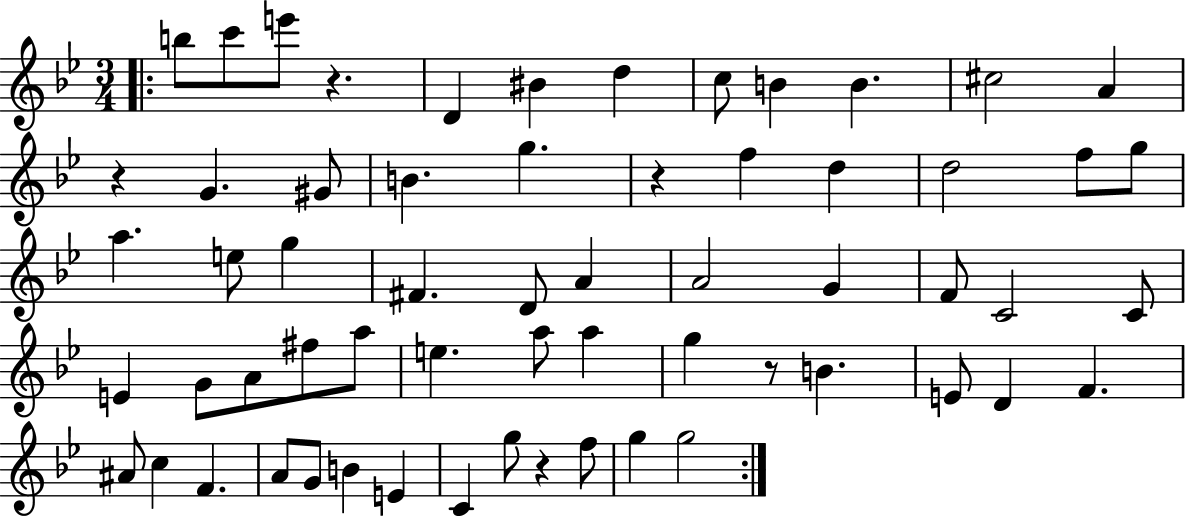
{
  \clef treble
  \numericTimeSignature
  \time 3/4
  \key bes \major
  \repeat volta 2 { \bar ".|:" b''8 c'''8 e'''8 r4. | d'4 bis'4 d''4 | c''8 b'4 b'4. | cis''2 a'4 | \break r4 g'4. gis'8 | b'4. g''4. | r4 f''4 d''4 | d''2 f''8 g''8 | \break a''4. e''8 g''4 | fis'4. d'8 a'4 | a'2 g'4 | f'8 c'2 c'8 | \break e'4 g'8 a'8 fis''8 a''8 | e''4. a''8 a''4 | g''4 r8 b'4. | e'8 d'4 f'4. | \break ais'8 c''4 f'4. | a'8 g'8 b'4 e'4 | c'4 g''8 r4 f''8 | g''4 g''2 | \break }
}